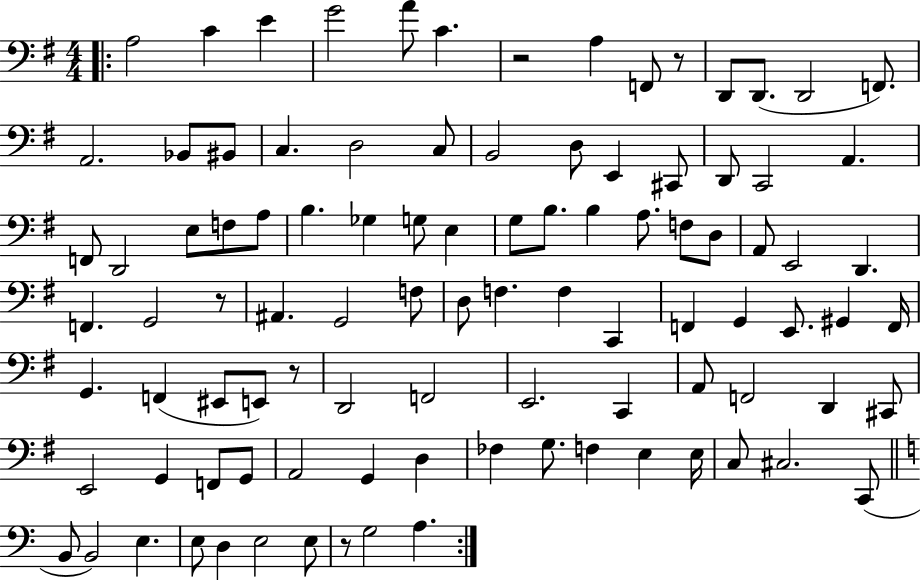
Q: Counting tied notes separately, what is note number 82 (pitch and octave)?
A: C3